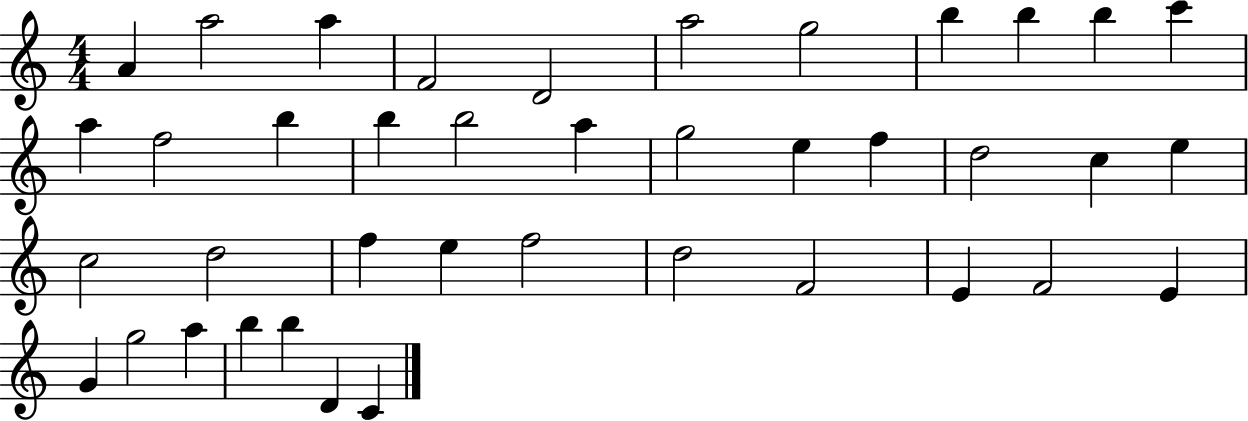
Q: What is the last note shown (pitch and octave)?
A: C4